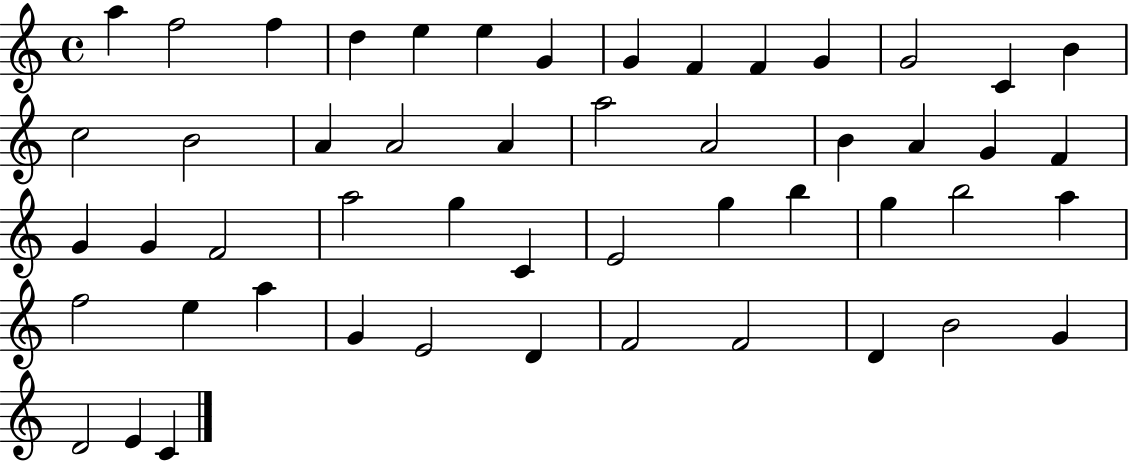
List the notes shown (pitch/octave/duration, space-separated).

A5/q F5/h F5/q D5/q E5/q E5/q G4/q G4/q F4/q F4/q G4/q G4/h C4/q B4/q C5/h B4/h A4/q A4/h A4/q A5/h A4/h B4/q A4/q G4/q F4/q G4/q G4/q F4/h A5/h G5/q C4/q E4/h G5/q B5/q G5/q B5/h A5/q F5/h E5/q A5/q G4/q E4/h D4/q F4/h F4/h D4/q B4/h G4/q D4/h E4/q C4/q